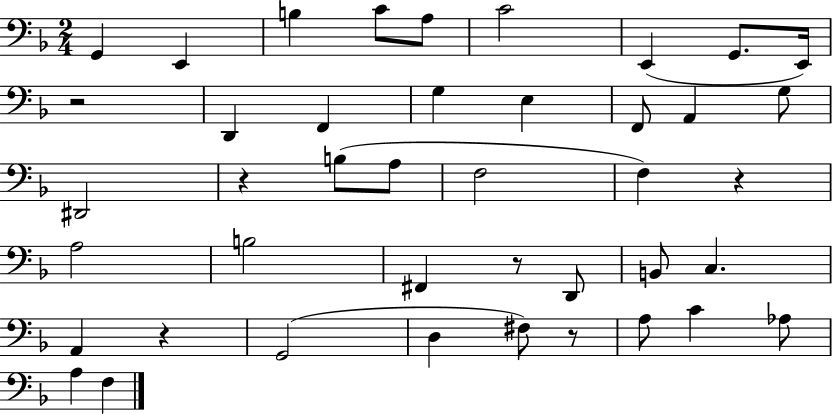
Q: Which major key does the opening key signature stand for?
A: F major